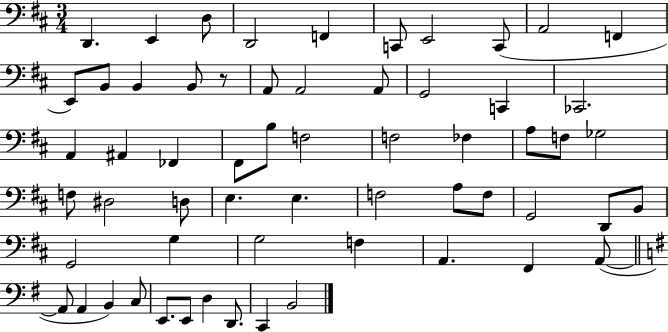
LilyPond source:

{
  \clef bass
  \numericTimeSignature
  \time 3/4
  \key d \major
  d,4. e,4 d8 | d,2 f,4 | c,8 e,2 c,8( | a,2 f,4 | \break e,8) b,8 b,4 b,8 r8 | a,8 a,2 a,8 | g,2 c,4 | ces,2. | \break a,4 ais,4 fes,4 | fis,8 b8 f2 | f2 fes4 | a8 f8 ges2 | \break f8 dis2 d8 | e4. e4. | f2 a8 f8 | g,2 d,8 b,8 | \break g,2 g4 | g2 f4 | a,4. fis,4 a,8~( | \bar "||" \break \key g \major a,8 a,4 b,4) c8 | e,8. e,8 d4 d,8. | c,4 b,2 | \bar "|."
}